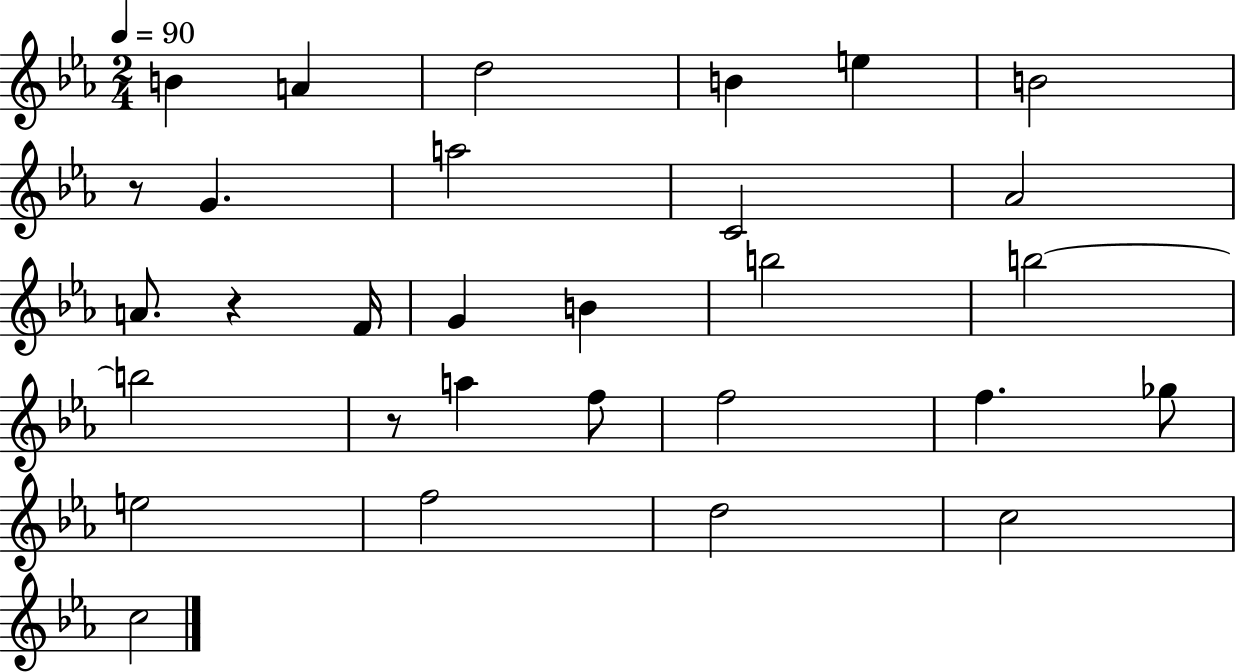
B4/q A4/q D5/h B4/q E5/q B4/h R/e G4/q. A5/h C4/h Ab4/h A4/e. R/q F4/s G4/q B4/q B5/h B5/h B5/h R/e A5/q F5/e F5/h F5/q. Gb5/e E5/h F5/h D5/h C5/h C5/h